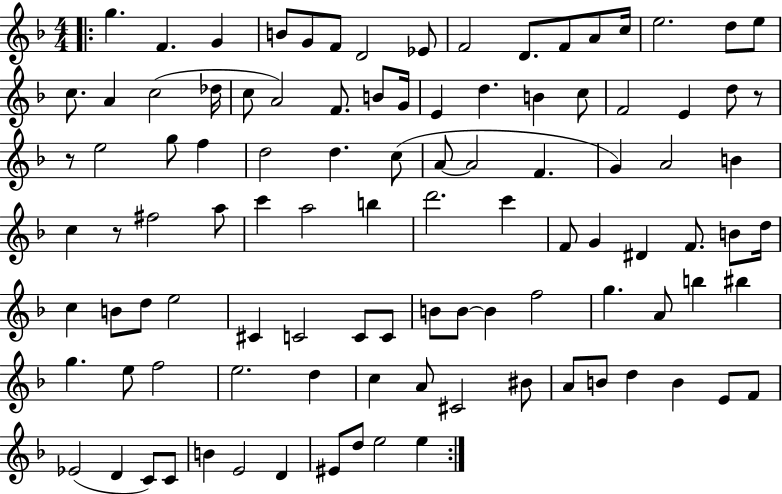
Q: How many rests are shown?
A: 3